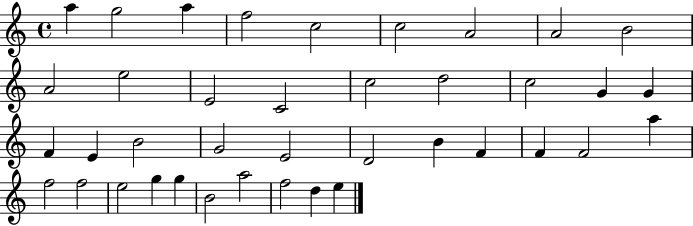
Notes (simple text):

A5/q G5/h A5/q F5/h C5/h C5/h A4/h A4/h B4/h A4/h E5/h E4/h C4/h C5/h D5/h C5/h G4/q G4/q F4/q E4/q B4/h G4/h E4/h D4/h B4/q F4/q F4/q F4/h A5/q F5/h F5/h E5/h G5/q G5/q B4/h A5/h F5/h D5/q E5/q